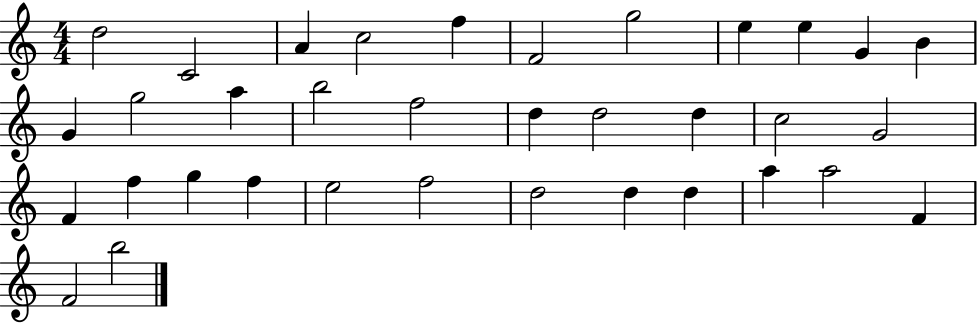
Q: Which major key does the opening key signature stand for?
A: C major